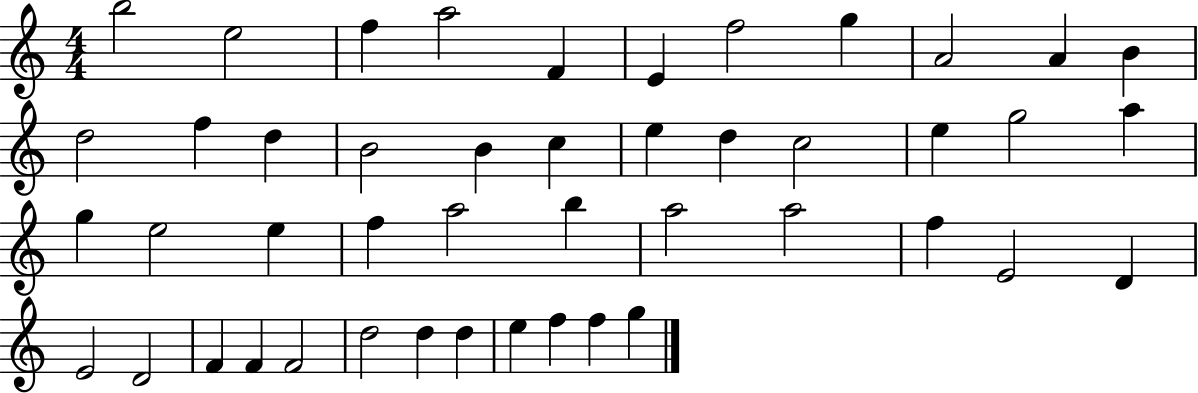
B5/h E5/h F5/q A5/h F4/q E4/q F5/h G5/q A4/h A4/q B4/q D5/h F5/q D5/q B4/h B4/q C5/q E5/q D5/q C5/h E5/q G5/h A5/q G5/q E5/h E5/q F5/q A5/h B5/q A5/h A5/h F5/q E4/h D4/q E4/h D4/h F4/q F4/q F4/h D5/h D5/q D5/q E5/q F5/q F5/q G5/q